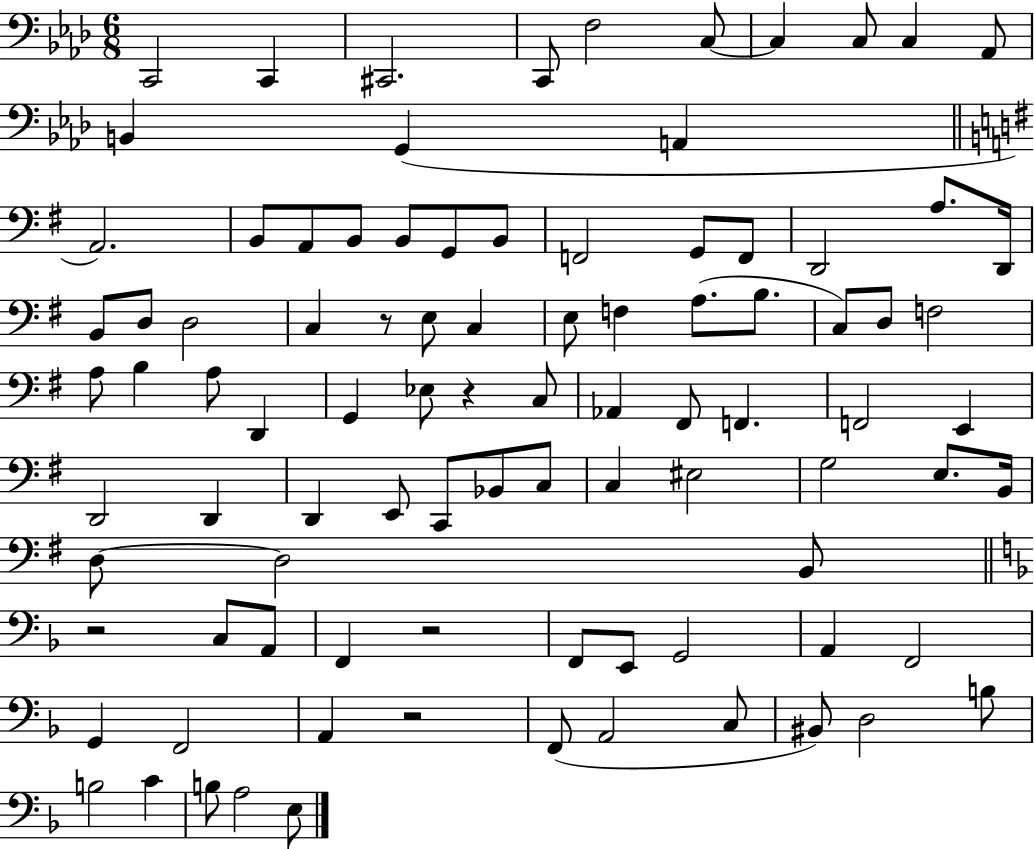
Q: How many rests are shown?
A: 5